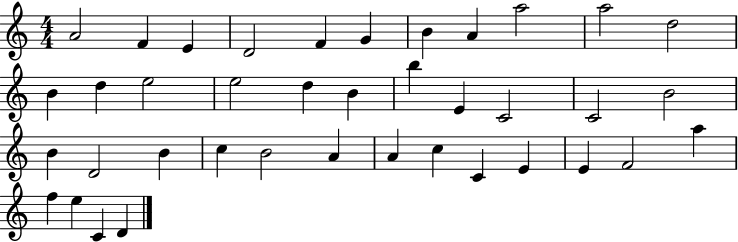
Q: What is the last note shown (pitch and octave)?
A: D4